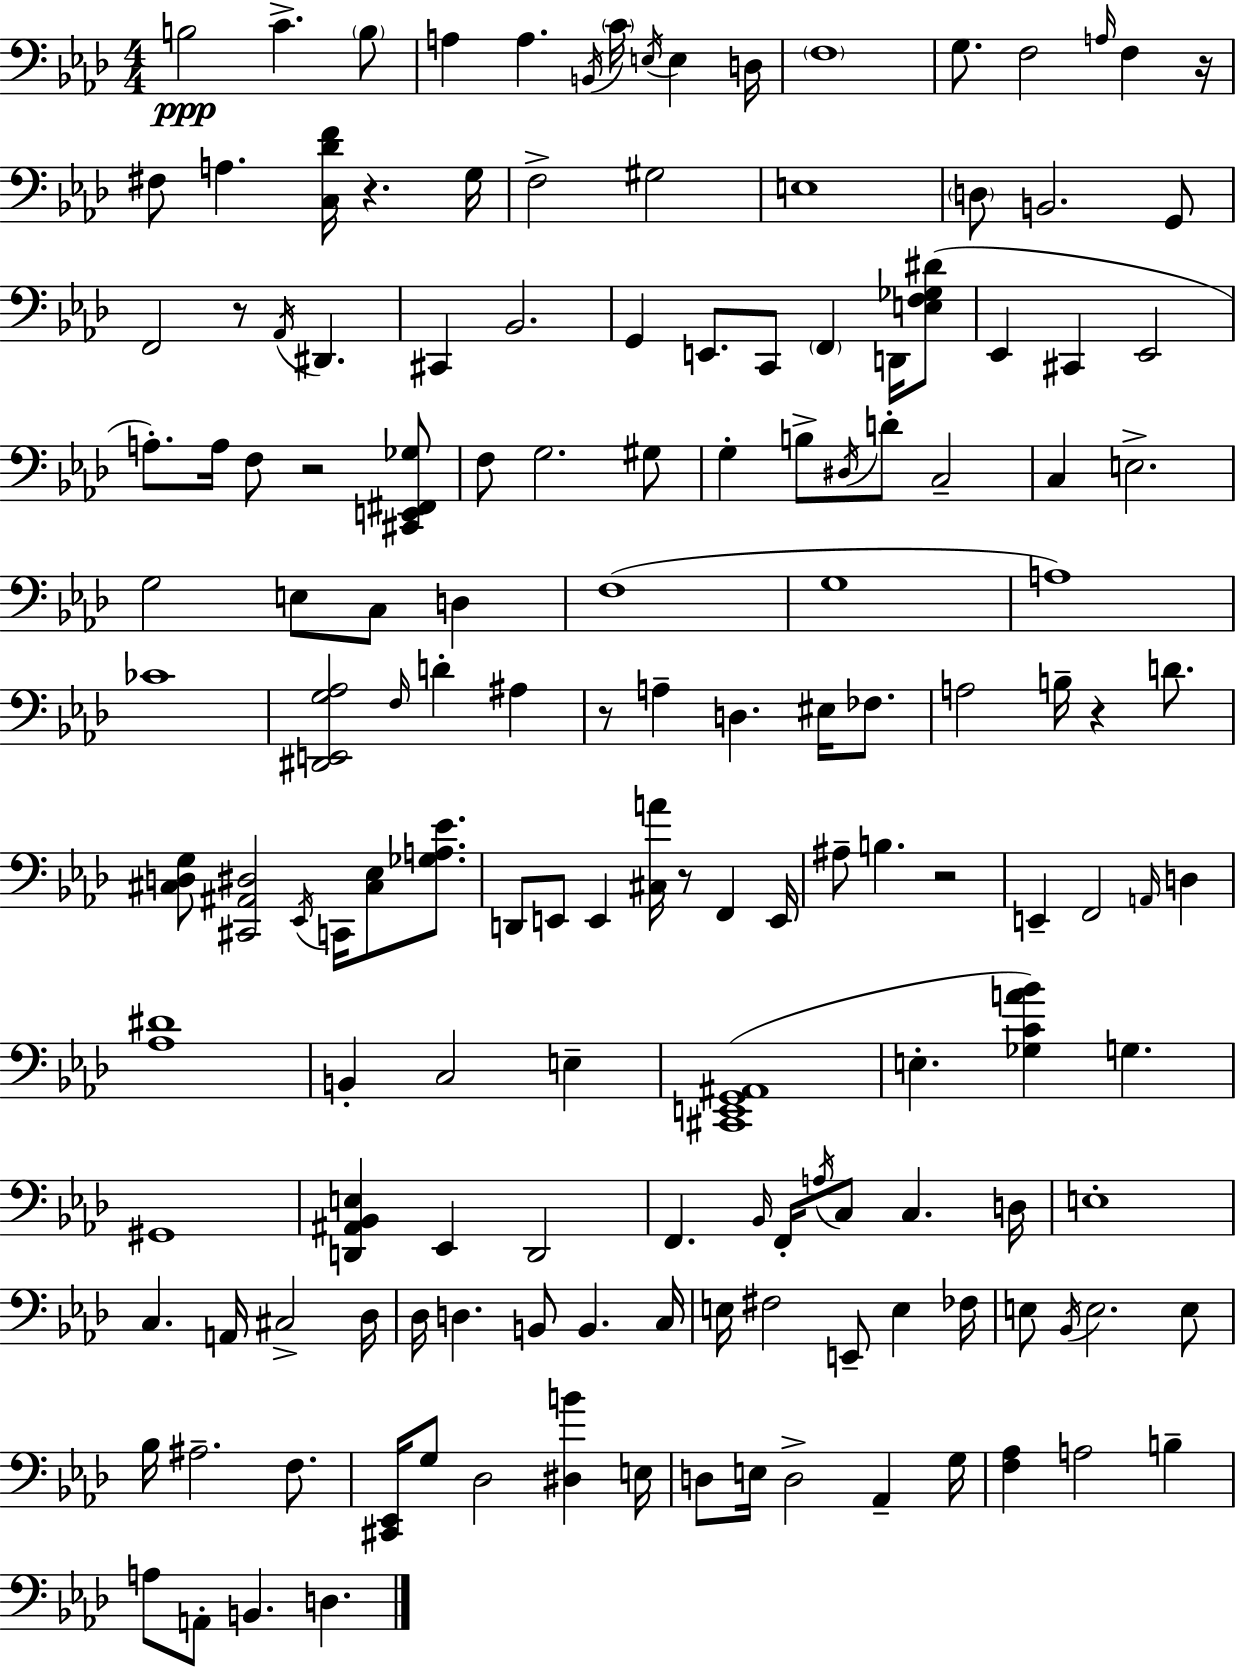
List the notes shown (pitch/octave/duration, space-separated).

B3/h C4/q. B3/e A3/q A3/q. {B2/s} C4/s {E3/s} E3/q D3/s F3/w G3/e. F3/h {A3/s} F3/q R/s F#3/e A3/q. [C3,Db4,F4]/s R/q. G3/s F3/h G#3/h E3/w D3/e B2/h. G2/e F2/h R/e {Ab2/s} D#2/q. C#2/q Bb2/h. G2/q E2/e. C2/e F2/q D2/s [E3,F3,Gb3,D#4]/e Eb2/q C#2/q Eb2/h A3/e. A3/s F3/e R/h [C#2,E2,F#2,Gb3]/e F3/e G3/h. G#3/e G3/q B3/e {D#3/s} D4/e C3/h C3/q E3/h. G3/h E3/e C3/e D3/q F3/w G3/w A3/w Cb4/w [D#2,E2,G3,Ab3]/h {F3/s} D4/q A#3/q R/e A3/q D3/q. E#3/s Fb3/e. A3/h B3/s R/q D4/e. [C#3,D3,G3]/e [C#2,A#2,D#3]/h {Eb2/s} C2/s [C#3,Eb3]/e [Gb3,A3,Eb4]/e. D2/e E2/e E2/q [C#3,A4]/s R/e F2/q E2/s A#3/e B3/q. R/h E2/q F2/h {A2/s} D3/q [Ab3,D#4]/w B2/q C3/h E3/q [C#2,E2,G2,A#2]/w E3/q. [Gb3,C4,A4,Bb4]/q G3/q. G#2/w [D2,A#2,Bb2,E3]/q Eb2/q D2/h F2/q. {Bb2/s} F2/s {A3/s} C3/e C3/q. D3/s E3/w C3/q. A2/s C#3/h Db3/s Db3/s D3/q. B2/e B2/q. C3/s E3/s F#3/h E2/e E3/q Fb3/s E3/e {Bb2/s} E3/h. E3/e Bb3/s A#3/h. F3/e. [C#2,Eb2]/s G3/e Db3/h [D#3,B4]/q E3/s D3/e E3/s D3/h Ab2/q G3/s [F3,Ab3]/q A3/h B3/q A3/e A2/e B2/q. D3/q.